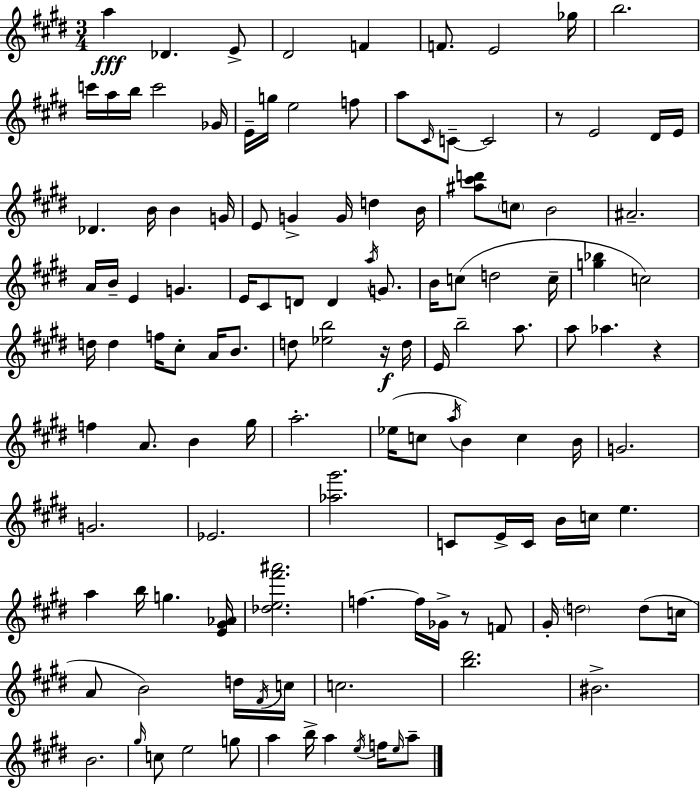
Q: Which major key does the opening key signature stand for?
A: E major